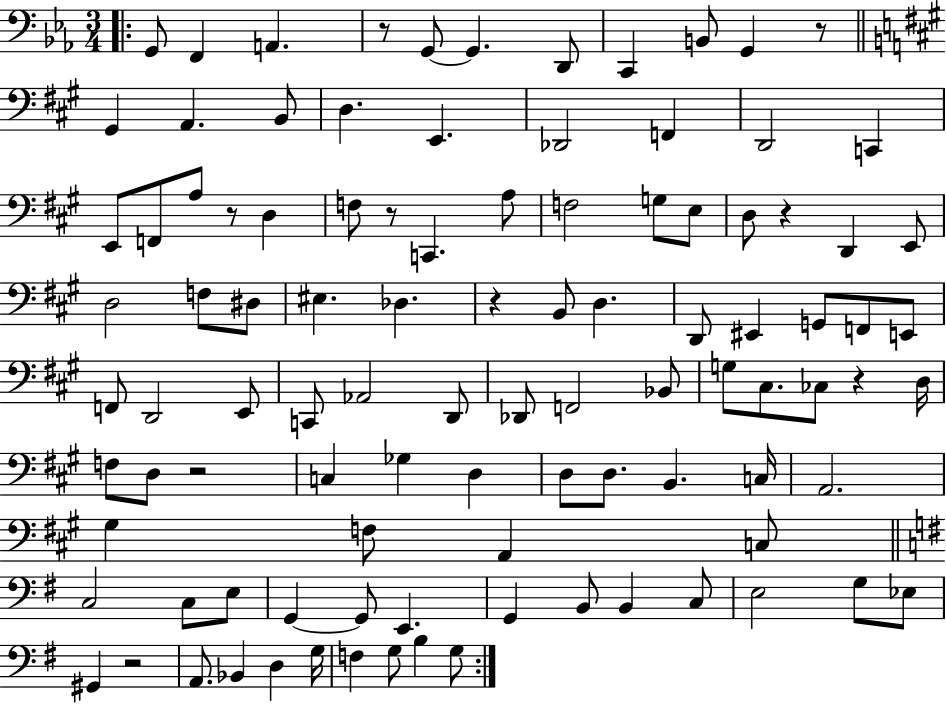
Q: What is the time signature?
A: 3/4